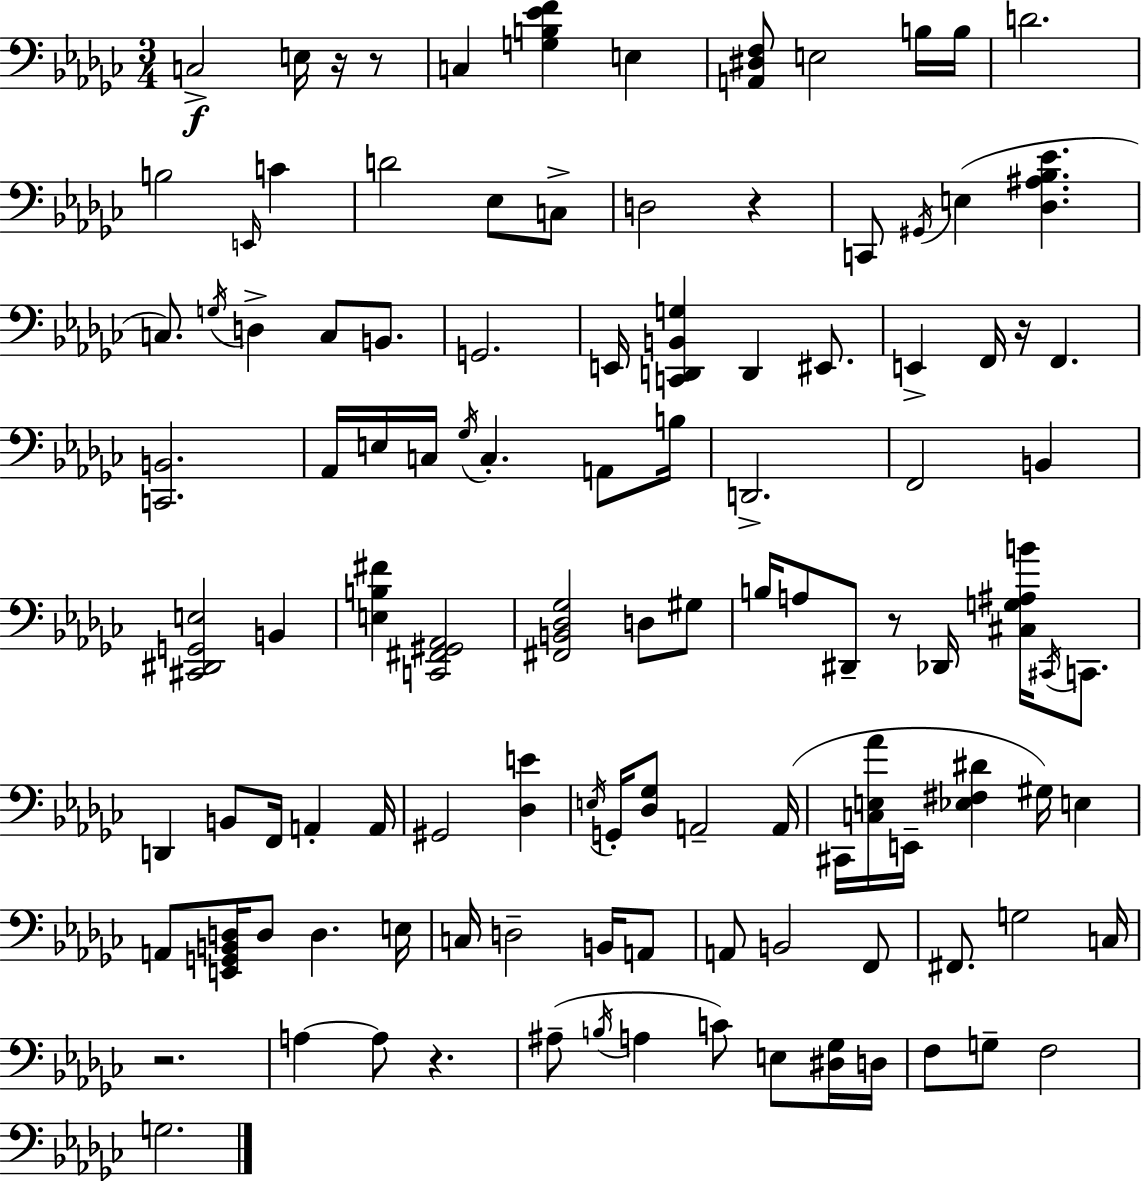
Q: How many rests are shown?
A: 7